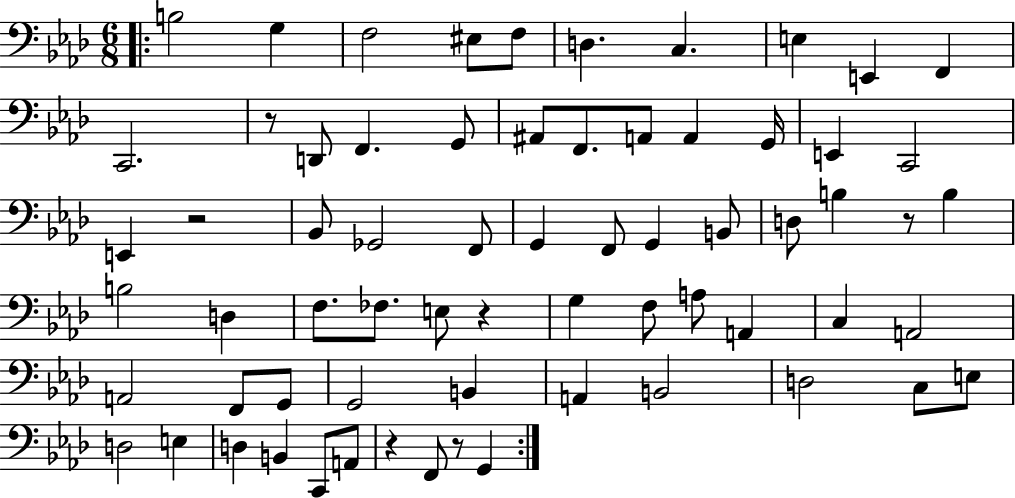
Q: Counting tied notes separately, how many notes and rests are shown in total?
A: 67